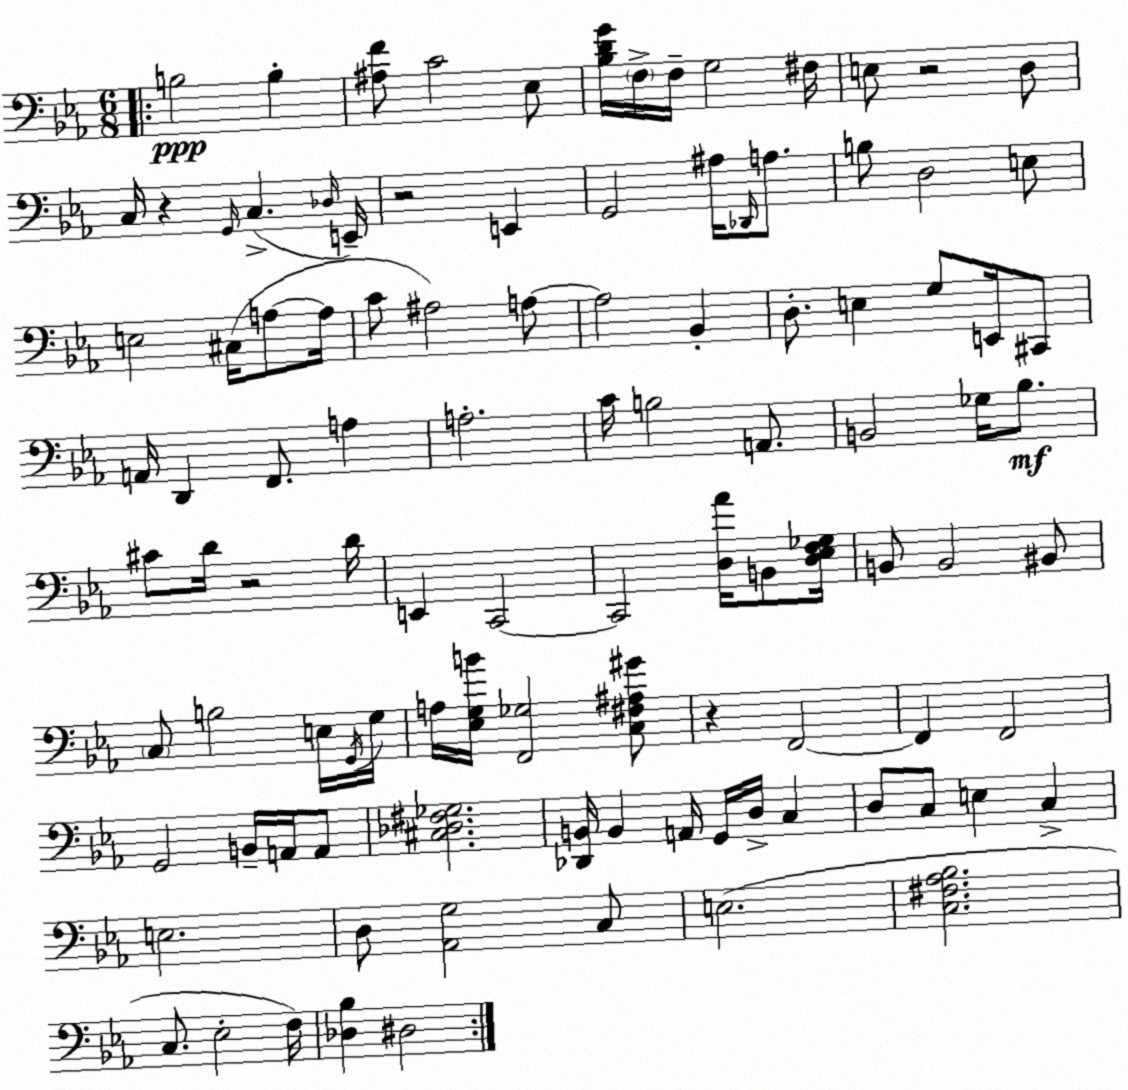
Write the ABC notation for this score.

X:1
T:
M:6/8
L:1/8
K:Eb clef=bass
|: !ppp!=B,4 .=B,2 | [^A,F] C4 E, | [B,DG]/2 !accent!F,/2 !tenuto!F,/2 G,4 ^F,/2 | =E, z4 D, |
C,/2 z2 {G,,/2} (!accent!C,3 {_D,/2} !tenuto!=E,,/2) | z4 =E,,2 | G,,4 ^A,/2 {_D,,/2} =A,3/2 | =B, D,4 =E, |
=E,4 (^C,/2 =A,- =A,/2 | C ^A,4) =A,- | =A,4 .B,,2 | .D,3/2 =E,2 G, =E,,/2 ^C,, |
=A,,/2 D,,2 F,,3/2 =A,2 | .=A,6 | C/2 =B,4 =A,,3/2 | =B,,4 _G,/2 !mf!_B,3/2 |
^C D/2 z4 D/2 | =E,,2 C,,4- | C,,4 [D,A]/2 =B,, [D,E,F,_G,]/2 | =B,, =B,,4 ^B,, |
C, =B,4 =E,/2 {/G,,/2} G,/2 | =A,/2 [E,G,=B]/2 [F,,_G,]4 [C,^F,^A,^G] | z2 F,,4- | F,,2 F,,4 |
G,,4 !tenuto!=B,,/2 =A,,/2 =A,, | [^C,_D,^F,_G,]6 | [_D,,=B,,]/2 =B,,2 =A,,/2 G,,/2 !accent!=D,/2 C,2 | D, C, =E,2 !accent!C,2 |
=E,6 | D, [A,,G,]4 C, | (=E,6 | [C,^F,A,B,]6 |
C,3/2 .E,4 F,/2) | [_D,B,]2 ^D,4 :|